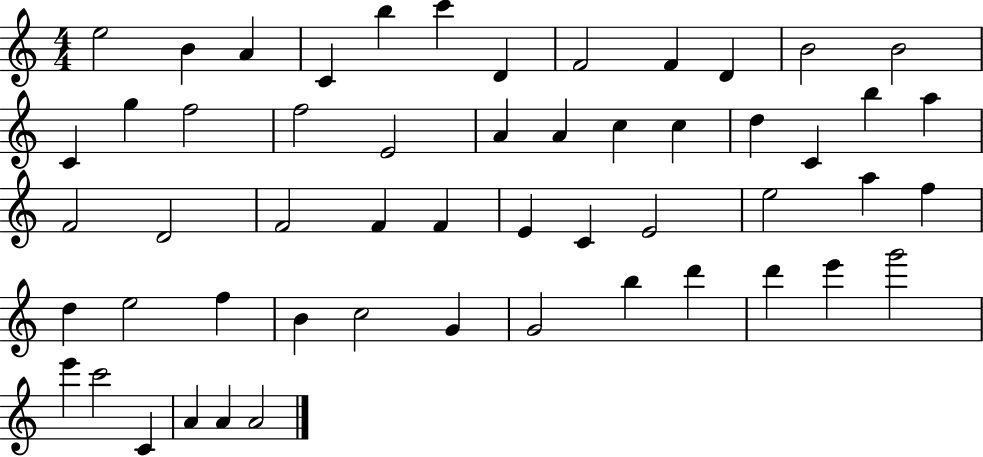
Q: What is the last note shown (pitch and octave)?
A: A4